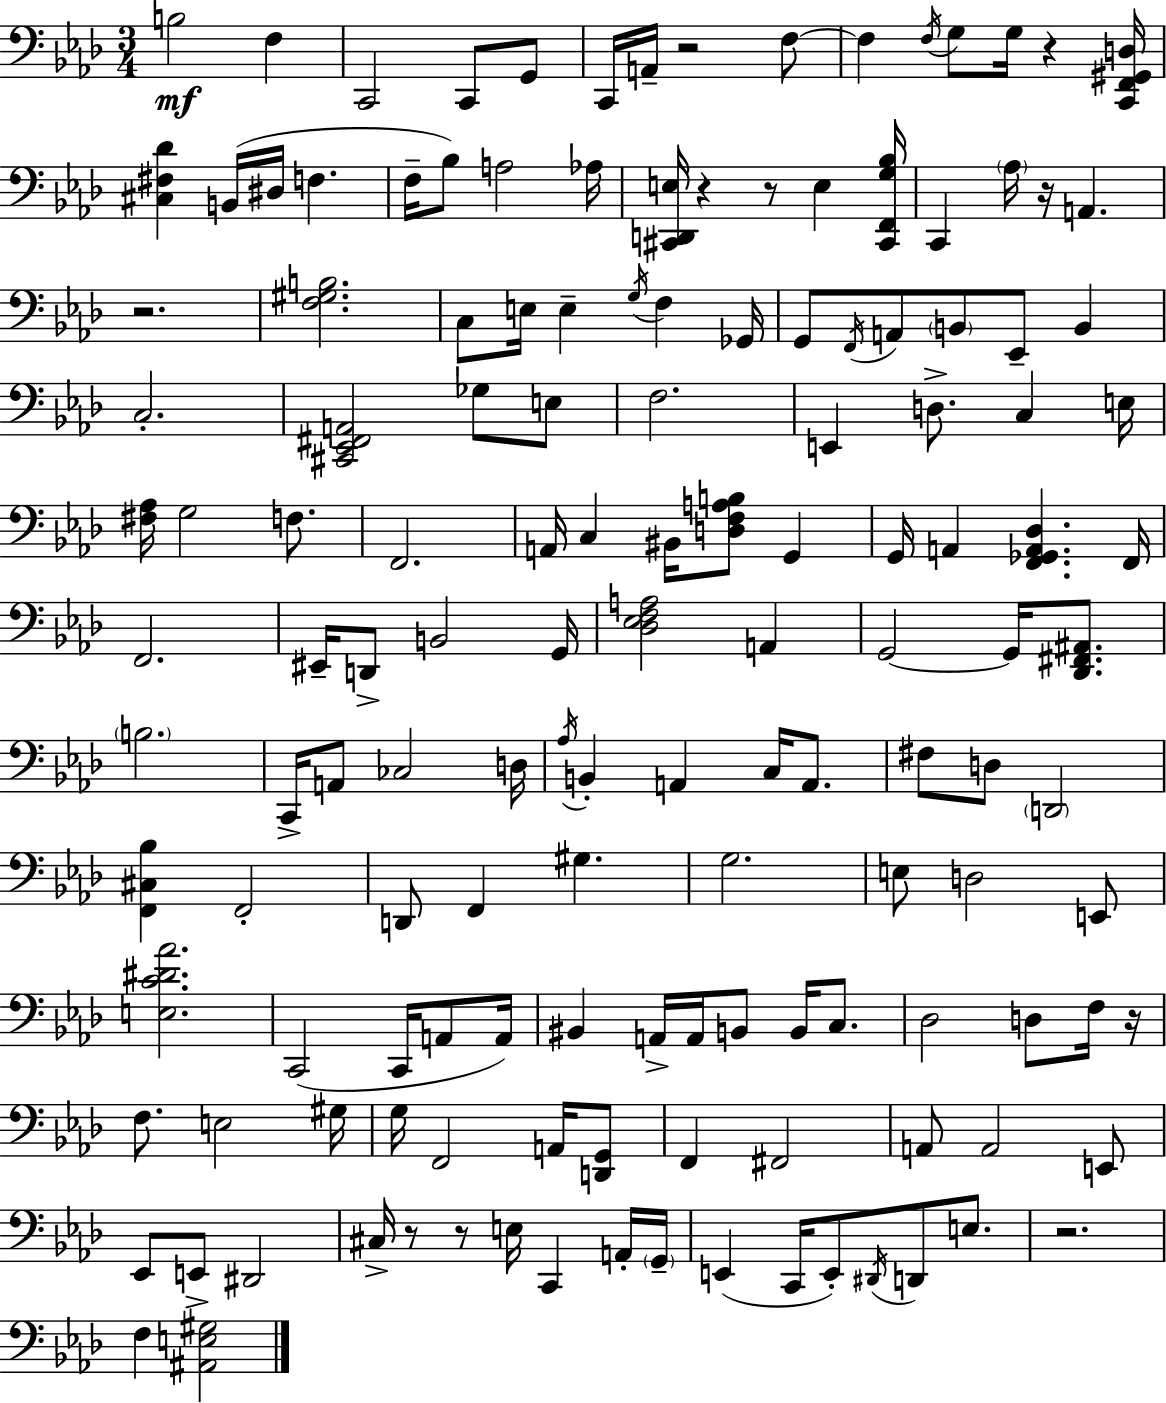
X:1
T:
M:3/4
L:1/8
K:Fm clef=bass
!mf!=B,4 F,2 | C,,4 C,, G,, | C,,/2 !tenuto!=A,,/2 z4 F,- | F,2 {/F,/2} G, G,/2 z2 [C,,F,,^G,,=D,]/2 |
[^C,^F,D]2 (=B,,/2 ^D,/2 =F,3 | !tenuto!F,/2 B,) =A,4 _A,/2 | [^C,,=D,,=E,]/2 z2 z =E,2 [^C,,F,,G,B,]/2 | C,,2 A,/2 z/2 =A,,3 |
z6 | [F,^G,=B,]6 | C, =E,/2 !tenuto!=E,2 {/G,/2} F,2 _G,,/2 | G,, {/F,,/2} =A,, =B,, !tenuto!E,, =B,,2 |
.C,6 | [^C,,E,,^F,,=A,,]4 _G, =E, | F,6 | =E,,2 !accent!=D,3/2 C,2 =E,/2 |
[^F,A,]/2 G,4 =F,3/2 | F,,6 | =A,,/2 C,2 ^B,,/2 [=D,F,=A,=B,] G,,2 | G,,/2 =A,,2 [F,,_G,,=A,,D,]3 F,,/2 |
F,,6 | !tenuto!^E,,/2 !accent!=D,, =B,,4 G,,/2 | [D,E,F,=A,]4 =A,,2 | G,,4- G,,/2 [D,,^F,,^A,,]3/2 |
=B,6 | !accent!C,,/2 =A,, _C,4 =D,/2 | {/A,/2} .=B,,2 =A,,2 C,/2 =A,,3/2 | ^F, =D, =D,,4 |
[F,,^C,B,]2 .F,,4 | =D,, F,,2 ^G,3 | G,6 | =E, =D,4 =E,, |
[=E,C^DA]6 | (C,,4 C,,/2 =A,, =A,,/2) | ^B,,2 !accent!=A,,/2 =A,,/2 =B,, =B,,/2 C,3/2 | D,4 =D, F,/2 z/2 |
F,3/2 =E,4 ^G,/2 | G,/2 F,,4 =A,,/2 [=D,,G,,] | F,,2 ^F,,4 | =A,, =A,,4 =E,, |
E,, !accent!=E,, ^D,,4 | !accent!^C,/2 z z =E,/2 =C,,2 .=A,,/2 !tenuto!G,,/2 | (=E,,2 C,,/2 .=E,,) {/^D,,/2} =D,, =E,3/2 | z6 |
F,2 [^A,,=E,^G,]4 |]